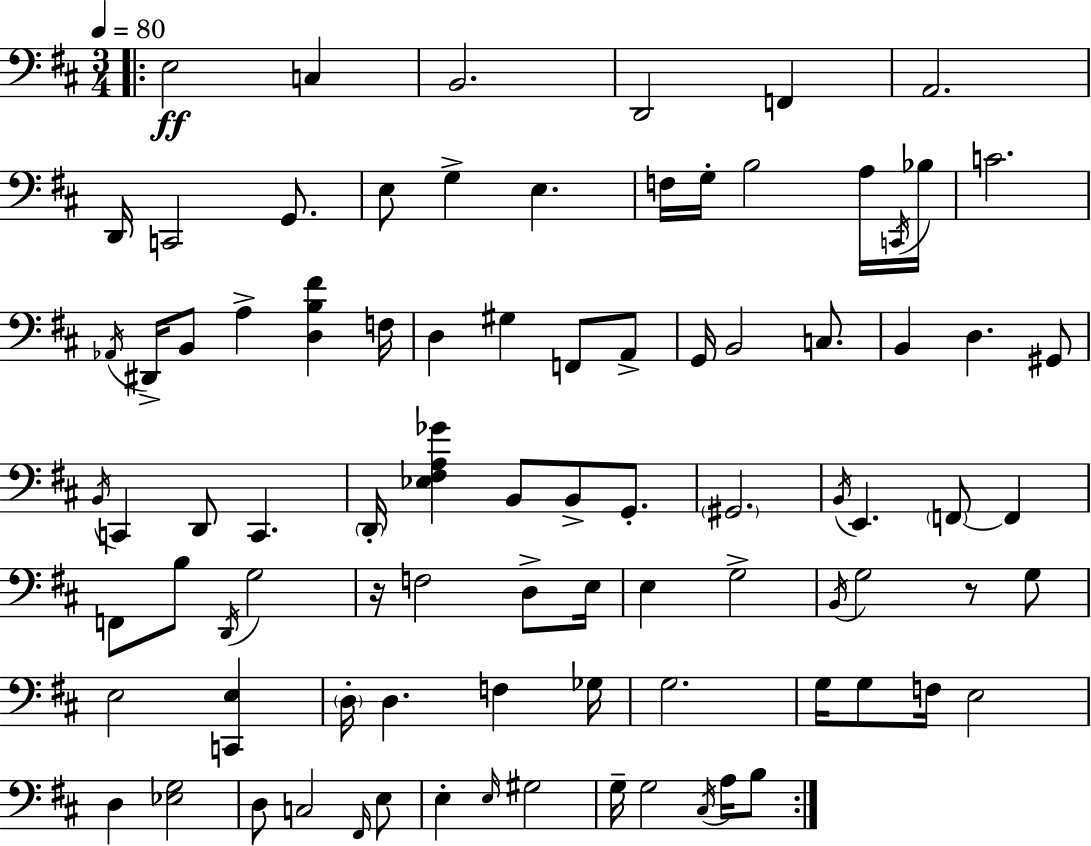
E3/h C3/q B2/h. D2/h F2/q A2/h. D2/s C2/h G2/e. E3/e G3/q E3/q. F3/s G3/s B3/h A3/s {C2/s} Bb3/s C4/h. {Ab2/s} D#2/s B2/e A3/q [D3,B3,F#4]/q F3/s D3/q G#3/q F2/e A2/e G2/s B2/h C3/e. B2/q D3/q. G#2/e {B2/s} C2/q D2/e C2/q. D2/s [Eb3,F#3,A3,Gb4]/q B2/e B2/e G2/e. G#2/h. {B2/s} E2/q. F2/e F2/q F2/e B3/e {D2/s} G3/h R/s F3/h D3/e E3/s E3/q G3/h {B2/s} G3/h R/e G3/e E3/h [C2,E3]/q D3/s D3/q. F3/q Gb3/s G3/h. G3/s G3/e F3/s E3/h D3/q [Eb3,G3]/h D3/e C3/h {F#2/s} E3/e E3/q {E3/s} G#3/h G3/s G3/h {C#3/s} A3/s B3/e